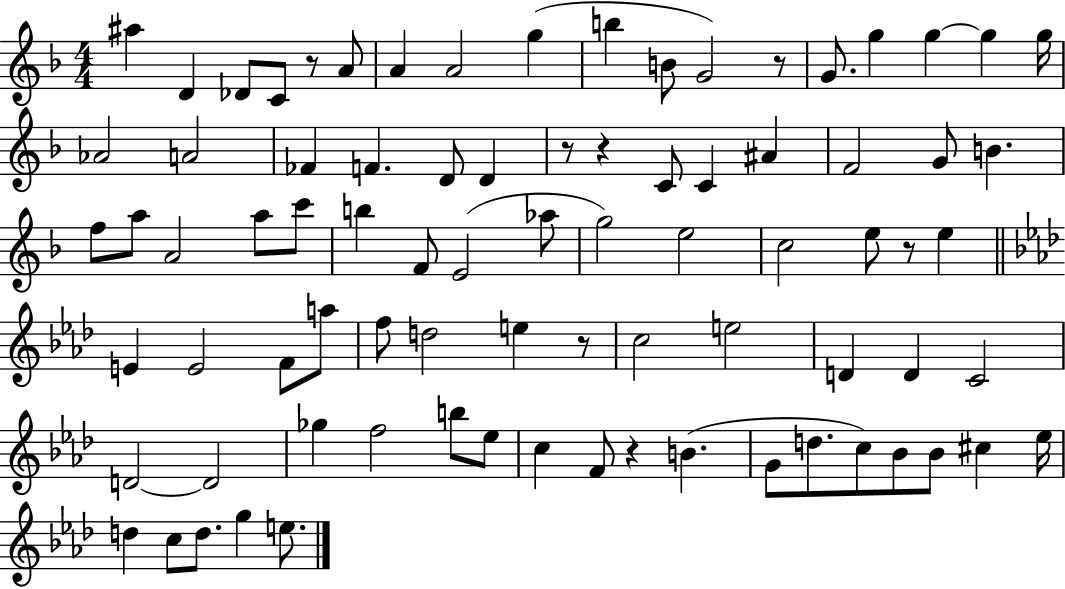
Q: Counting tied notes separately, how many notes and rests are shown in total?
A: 82